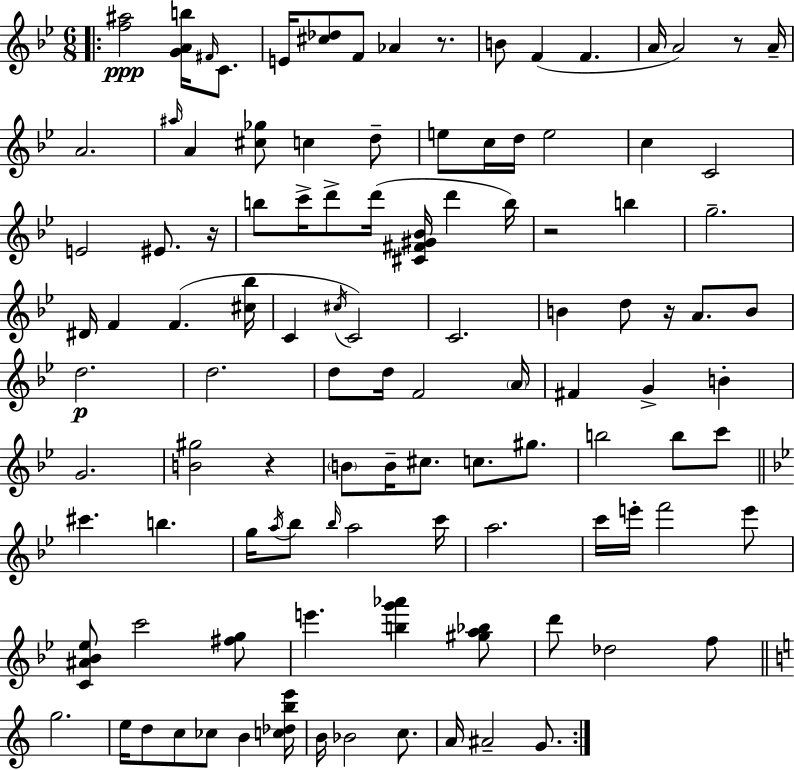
{
  \clef treble
  \numericTimeSignature
  \time 6/8
  \key g \minor
  \repeat volta 2 { \bar ".|:" <f'' ais''>2\ppp <g' a' b''>16 \grace { fis'16 } c'8. | e'16 <cis'' des''>8 f'8 aes'4 r8. | b'8 f'4( f'4. | a'16 a'2) r8 a'16-- | \break a'2. | \grace { ais''16 } a'4 <cis'' ges''>8 c''4 d''8-- | e''8 c''16 d''16 e''2 | c''4 c'2 | \break e'2 eis'8. r16 | b''8 c'''16-> d'''8-> d'''16( <cis' fis' gis' bes'>16 d'''4 b''16) | r2 b''4 | g''2.-- | \break dis'16 f'4 f'4.( <cis'' bes''>16 | c'4 \acciaccatura { cis''16 }) c'2 | c'2. | b'4 d''8 r16 a'8. b'8 | \break d''2.\p | d''2. | d''8 d''16 f'2 \parenthesize a'16 | fis'4 g'4-> b'4-. | \break g'2. | <b' gis''>2 r4 | \parenthesize b'8 b'16-- cis''8. c''8. gis''8. | b''2 b''8 c'''8 | \break \bar "||" \break \key bes \major cis'''4. b''4. | g''16 \acciaccatura { a''16 } bes''8 \grace { bes''16 } a''2 c'''16 | a''2. | c'''16 e'''16-. f'''2 e'''8 | \break <c' ais' bes' ees''>8 c'''2 <fis'' g''>8 | e'''4. <b'' g''' aes'''>4 <gis'' a'' bes''>8 | d'''8 des''2 f''8 | \bar "||" \break \key a \minor g''2. | e''16 d''8 c''8 ces''8 b'4 <c'' des'' b'' e'''>16 | b'16 bes'2 c''8. | a'16 ais'2-- g'8. | \break }
}